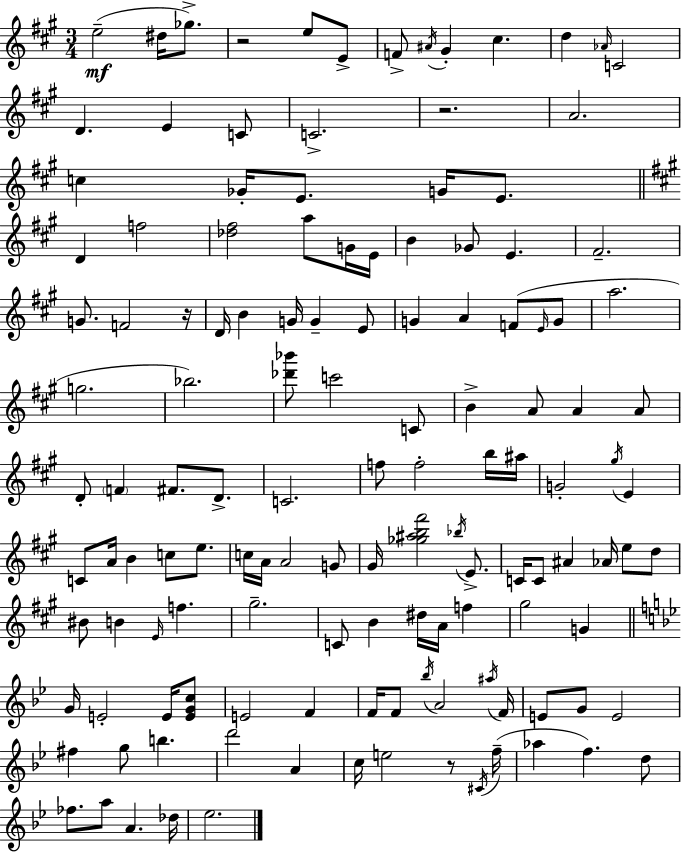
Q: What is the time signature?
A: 3/4